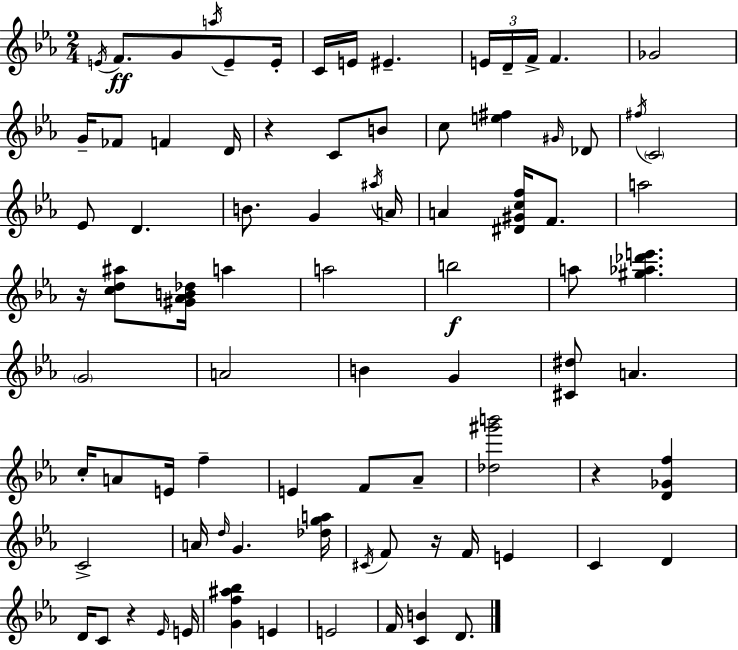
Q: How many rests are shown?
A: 5